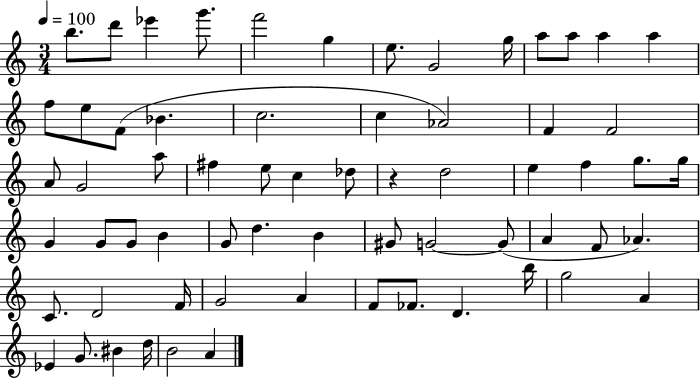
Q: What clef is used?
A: treble